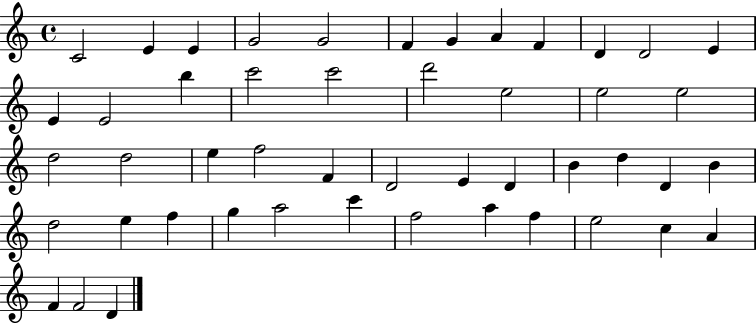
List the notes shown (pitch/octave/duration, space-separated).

C4/h E4/q E4/q G4/h G4/h F4/q G4/q A4/q F4/q D4/q D4/h E4/q E4/q E4/h B5/q C6/h C6/h D6/h E5/h E5/h E5/h D5/h D5/h E5/q F5/h F4/q D4/h E4/q D4/q B4/q D5/q D4/q B4/q D5/h E5/q F5/q G5/q A5/h C6/q F5/h A5/q F5/q E5/h C5/q A4/q F4/q F4/h D4/q